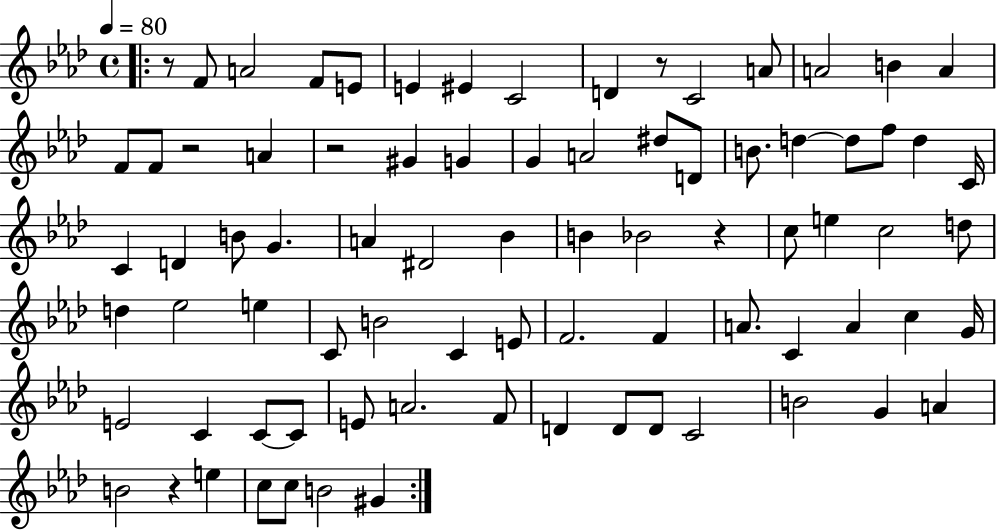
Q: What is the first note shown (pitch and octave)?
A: F4